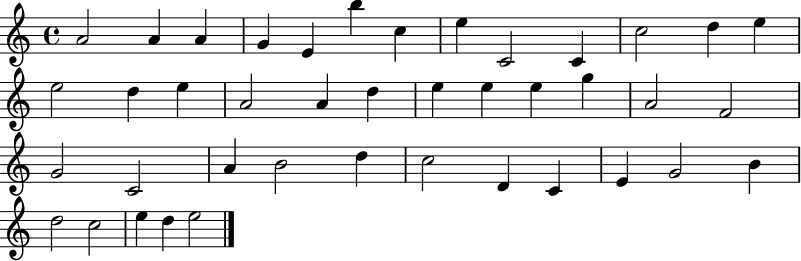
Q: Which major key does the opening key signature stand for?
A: C major